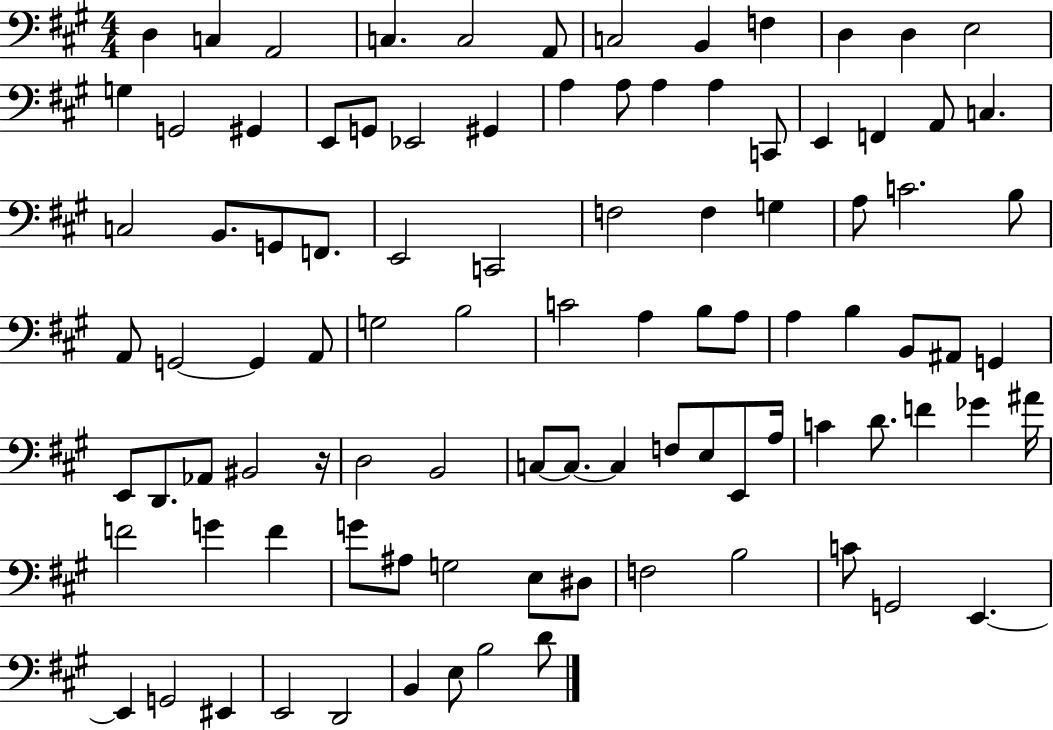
X:1
T:
M:4/4
L:1/8
K:A clef=bass
D,2 =C,2 A,,4 | =C,3 =C,4 A,, | =C,4 B,,2 =F,2 | D,2 D,2 E,4 |
=G,2 =G,,4 ^G,,2 | E,, =G,, _E,,4 ^G,,2 | A,2 A, A,2 A,2 =C,, | E,,2 =F,,2 A,, =C,3 |
=C,4 B,,3/2 =G,, =F,,3/2 | E,,4 =C,,4 | =F,4 =F,2 =G,2 | A, =C6 B, |
A,, =G,,4- =G,,2 A,, | =G,4 B,4 | =C4 A,2 B, A, | A,2 B,2 B,, ^A,, =G,,2 |
E,, D,,3/2 _A,, ^B,,4 z/2 | D,4 B,,4 | =C,- =C,3/2- =C,2 =F, E, E,, A,/2 | =C2 D3/2 =F2 _G2 ^A/2 |
=F4 =G2 =F2 | =G ^A, =G,4 E, ^D, | =F,4 B,4 | =C =G,,4 E,,3- |
E,,2 =G,,4 ^E,,2 | E,,4 D,,4 | B,,2 E, B,4 D |]